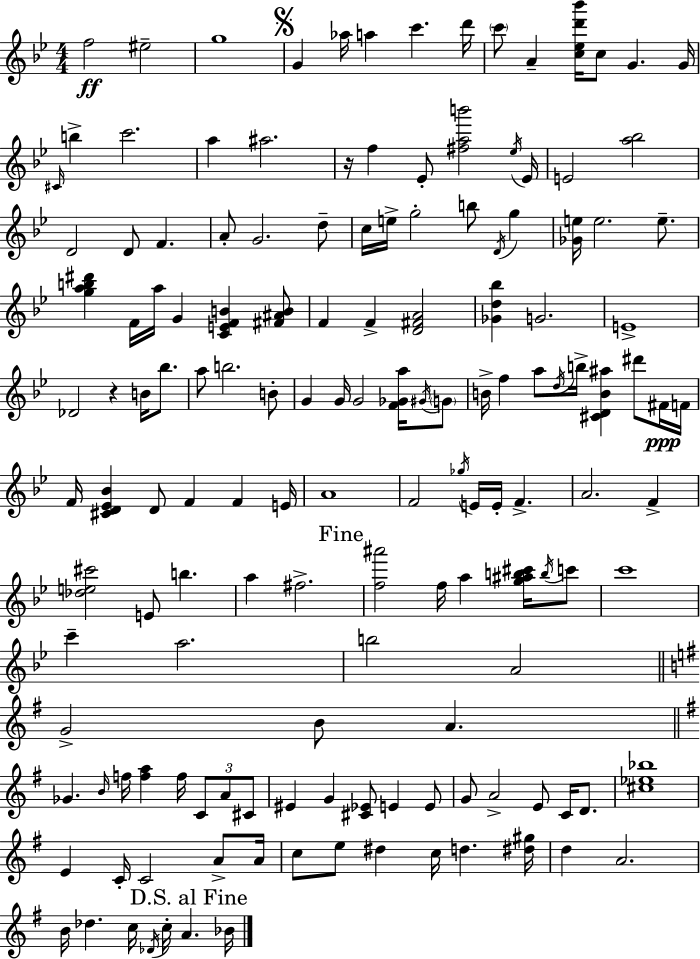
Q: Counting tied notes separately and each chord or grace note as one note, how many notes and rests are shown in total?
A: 148